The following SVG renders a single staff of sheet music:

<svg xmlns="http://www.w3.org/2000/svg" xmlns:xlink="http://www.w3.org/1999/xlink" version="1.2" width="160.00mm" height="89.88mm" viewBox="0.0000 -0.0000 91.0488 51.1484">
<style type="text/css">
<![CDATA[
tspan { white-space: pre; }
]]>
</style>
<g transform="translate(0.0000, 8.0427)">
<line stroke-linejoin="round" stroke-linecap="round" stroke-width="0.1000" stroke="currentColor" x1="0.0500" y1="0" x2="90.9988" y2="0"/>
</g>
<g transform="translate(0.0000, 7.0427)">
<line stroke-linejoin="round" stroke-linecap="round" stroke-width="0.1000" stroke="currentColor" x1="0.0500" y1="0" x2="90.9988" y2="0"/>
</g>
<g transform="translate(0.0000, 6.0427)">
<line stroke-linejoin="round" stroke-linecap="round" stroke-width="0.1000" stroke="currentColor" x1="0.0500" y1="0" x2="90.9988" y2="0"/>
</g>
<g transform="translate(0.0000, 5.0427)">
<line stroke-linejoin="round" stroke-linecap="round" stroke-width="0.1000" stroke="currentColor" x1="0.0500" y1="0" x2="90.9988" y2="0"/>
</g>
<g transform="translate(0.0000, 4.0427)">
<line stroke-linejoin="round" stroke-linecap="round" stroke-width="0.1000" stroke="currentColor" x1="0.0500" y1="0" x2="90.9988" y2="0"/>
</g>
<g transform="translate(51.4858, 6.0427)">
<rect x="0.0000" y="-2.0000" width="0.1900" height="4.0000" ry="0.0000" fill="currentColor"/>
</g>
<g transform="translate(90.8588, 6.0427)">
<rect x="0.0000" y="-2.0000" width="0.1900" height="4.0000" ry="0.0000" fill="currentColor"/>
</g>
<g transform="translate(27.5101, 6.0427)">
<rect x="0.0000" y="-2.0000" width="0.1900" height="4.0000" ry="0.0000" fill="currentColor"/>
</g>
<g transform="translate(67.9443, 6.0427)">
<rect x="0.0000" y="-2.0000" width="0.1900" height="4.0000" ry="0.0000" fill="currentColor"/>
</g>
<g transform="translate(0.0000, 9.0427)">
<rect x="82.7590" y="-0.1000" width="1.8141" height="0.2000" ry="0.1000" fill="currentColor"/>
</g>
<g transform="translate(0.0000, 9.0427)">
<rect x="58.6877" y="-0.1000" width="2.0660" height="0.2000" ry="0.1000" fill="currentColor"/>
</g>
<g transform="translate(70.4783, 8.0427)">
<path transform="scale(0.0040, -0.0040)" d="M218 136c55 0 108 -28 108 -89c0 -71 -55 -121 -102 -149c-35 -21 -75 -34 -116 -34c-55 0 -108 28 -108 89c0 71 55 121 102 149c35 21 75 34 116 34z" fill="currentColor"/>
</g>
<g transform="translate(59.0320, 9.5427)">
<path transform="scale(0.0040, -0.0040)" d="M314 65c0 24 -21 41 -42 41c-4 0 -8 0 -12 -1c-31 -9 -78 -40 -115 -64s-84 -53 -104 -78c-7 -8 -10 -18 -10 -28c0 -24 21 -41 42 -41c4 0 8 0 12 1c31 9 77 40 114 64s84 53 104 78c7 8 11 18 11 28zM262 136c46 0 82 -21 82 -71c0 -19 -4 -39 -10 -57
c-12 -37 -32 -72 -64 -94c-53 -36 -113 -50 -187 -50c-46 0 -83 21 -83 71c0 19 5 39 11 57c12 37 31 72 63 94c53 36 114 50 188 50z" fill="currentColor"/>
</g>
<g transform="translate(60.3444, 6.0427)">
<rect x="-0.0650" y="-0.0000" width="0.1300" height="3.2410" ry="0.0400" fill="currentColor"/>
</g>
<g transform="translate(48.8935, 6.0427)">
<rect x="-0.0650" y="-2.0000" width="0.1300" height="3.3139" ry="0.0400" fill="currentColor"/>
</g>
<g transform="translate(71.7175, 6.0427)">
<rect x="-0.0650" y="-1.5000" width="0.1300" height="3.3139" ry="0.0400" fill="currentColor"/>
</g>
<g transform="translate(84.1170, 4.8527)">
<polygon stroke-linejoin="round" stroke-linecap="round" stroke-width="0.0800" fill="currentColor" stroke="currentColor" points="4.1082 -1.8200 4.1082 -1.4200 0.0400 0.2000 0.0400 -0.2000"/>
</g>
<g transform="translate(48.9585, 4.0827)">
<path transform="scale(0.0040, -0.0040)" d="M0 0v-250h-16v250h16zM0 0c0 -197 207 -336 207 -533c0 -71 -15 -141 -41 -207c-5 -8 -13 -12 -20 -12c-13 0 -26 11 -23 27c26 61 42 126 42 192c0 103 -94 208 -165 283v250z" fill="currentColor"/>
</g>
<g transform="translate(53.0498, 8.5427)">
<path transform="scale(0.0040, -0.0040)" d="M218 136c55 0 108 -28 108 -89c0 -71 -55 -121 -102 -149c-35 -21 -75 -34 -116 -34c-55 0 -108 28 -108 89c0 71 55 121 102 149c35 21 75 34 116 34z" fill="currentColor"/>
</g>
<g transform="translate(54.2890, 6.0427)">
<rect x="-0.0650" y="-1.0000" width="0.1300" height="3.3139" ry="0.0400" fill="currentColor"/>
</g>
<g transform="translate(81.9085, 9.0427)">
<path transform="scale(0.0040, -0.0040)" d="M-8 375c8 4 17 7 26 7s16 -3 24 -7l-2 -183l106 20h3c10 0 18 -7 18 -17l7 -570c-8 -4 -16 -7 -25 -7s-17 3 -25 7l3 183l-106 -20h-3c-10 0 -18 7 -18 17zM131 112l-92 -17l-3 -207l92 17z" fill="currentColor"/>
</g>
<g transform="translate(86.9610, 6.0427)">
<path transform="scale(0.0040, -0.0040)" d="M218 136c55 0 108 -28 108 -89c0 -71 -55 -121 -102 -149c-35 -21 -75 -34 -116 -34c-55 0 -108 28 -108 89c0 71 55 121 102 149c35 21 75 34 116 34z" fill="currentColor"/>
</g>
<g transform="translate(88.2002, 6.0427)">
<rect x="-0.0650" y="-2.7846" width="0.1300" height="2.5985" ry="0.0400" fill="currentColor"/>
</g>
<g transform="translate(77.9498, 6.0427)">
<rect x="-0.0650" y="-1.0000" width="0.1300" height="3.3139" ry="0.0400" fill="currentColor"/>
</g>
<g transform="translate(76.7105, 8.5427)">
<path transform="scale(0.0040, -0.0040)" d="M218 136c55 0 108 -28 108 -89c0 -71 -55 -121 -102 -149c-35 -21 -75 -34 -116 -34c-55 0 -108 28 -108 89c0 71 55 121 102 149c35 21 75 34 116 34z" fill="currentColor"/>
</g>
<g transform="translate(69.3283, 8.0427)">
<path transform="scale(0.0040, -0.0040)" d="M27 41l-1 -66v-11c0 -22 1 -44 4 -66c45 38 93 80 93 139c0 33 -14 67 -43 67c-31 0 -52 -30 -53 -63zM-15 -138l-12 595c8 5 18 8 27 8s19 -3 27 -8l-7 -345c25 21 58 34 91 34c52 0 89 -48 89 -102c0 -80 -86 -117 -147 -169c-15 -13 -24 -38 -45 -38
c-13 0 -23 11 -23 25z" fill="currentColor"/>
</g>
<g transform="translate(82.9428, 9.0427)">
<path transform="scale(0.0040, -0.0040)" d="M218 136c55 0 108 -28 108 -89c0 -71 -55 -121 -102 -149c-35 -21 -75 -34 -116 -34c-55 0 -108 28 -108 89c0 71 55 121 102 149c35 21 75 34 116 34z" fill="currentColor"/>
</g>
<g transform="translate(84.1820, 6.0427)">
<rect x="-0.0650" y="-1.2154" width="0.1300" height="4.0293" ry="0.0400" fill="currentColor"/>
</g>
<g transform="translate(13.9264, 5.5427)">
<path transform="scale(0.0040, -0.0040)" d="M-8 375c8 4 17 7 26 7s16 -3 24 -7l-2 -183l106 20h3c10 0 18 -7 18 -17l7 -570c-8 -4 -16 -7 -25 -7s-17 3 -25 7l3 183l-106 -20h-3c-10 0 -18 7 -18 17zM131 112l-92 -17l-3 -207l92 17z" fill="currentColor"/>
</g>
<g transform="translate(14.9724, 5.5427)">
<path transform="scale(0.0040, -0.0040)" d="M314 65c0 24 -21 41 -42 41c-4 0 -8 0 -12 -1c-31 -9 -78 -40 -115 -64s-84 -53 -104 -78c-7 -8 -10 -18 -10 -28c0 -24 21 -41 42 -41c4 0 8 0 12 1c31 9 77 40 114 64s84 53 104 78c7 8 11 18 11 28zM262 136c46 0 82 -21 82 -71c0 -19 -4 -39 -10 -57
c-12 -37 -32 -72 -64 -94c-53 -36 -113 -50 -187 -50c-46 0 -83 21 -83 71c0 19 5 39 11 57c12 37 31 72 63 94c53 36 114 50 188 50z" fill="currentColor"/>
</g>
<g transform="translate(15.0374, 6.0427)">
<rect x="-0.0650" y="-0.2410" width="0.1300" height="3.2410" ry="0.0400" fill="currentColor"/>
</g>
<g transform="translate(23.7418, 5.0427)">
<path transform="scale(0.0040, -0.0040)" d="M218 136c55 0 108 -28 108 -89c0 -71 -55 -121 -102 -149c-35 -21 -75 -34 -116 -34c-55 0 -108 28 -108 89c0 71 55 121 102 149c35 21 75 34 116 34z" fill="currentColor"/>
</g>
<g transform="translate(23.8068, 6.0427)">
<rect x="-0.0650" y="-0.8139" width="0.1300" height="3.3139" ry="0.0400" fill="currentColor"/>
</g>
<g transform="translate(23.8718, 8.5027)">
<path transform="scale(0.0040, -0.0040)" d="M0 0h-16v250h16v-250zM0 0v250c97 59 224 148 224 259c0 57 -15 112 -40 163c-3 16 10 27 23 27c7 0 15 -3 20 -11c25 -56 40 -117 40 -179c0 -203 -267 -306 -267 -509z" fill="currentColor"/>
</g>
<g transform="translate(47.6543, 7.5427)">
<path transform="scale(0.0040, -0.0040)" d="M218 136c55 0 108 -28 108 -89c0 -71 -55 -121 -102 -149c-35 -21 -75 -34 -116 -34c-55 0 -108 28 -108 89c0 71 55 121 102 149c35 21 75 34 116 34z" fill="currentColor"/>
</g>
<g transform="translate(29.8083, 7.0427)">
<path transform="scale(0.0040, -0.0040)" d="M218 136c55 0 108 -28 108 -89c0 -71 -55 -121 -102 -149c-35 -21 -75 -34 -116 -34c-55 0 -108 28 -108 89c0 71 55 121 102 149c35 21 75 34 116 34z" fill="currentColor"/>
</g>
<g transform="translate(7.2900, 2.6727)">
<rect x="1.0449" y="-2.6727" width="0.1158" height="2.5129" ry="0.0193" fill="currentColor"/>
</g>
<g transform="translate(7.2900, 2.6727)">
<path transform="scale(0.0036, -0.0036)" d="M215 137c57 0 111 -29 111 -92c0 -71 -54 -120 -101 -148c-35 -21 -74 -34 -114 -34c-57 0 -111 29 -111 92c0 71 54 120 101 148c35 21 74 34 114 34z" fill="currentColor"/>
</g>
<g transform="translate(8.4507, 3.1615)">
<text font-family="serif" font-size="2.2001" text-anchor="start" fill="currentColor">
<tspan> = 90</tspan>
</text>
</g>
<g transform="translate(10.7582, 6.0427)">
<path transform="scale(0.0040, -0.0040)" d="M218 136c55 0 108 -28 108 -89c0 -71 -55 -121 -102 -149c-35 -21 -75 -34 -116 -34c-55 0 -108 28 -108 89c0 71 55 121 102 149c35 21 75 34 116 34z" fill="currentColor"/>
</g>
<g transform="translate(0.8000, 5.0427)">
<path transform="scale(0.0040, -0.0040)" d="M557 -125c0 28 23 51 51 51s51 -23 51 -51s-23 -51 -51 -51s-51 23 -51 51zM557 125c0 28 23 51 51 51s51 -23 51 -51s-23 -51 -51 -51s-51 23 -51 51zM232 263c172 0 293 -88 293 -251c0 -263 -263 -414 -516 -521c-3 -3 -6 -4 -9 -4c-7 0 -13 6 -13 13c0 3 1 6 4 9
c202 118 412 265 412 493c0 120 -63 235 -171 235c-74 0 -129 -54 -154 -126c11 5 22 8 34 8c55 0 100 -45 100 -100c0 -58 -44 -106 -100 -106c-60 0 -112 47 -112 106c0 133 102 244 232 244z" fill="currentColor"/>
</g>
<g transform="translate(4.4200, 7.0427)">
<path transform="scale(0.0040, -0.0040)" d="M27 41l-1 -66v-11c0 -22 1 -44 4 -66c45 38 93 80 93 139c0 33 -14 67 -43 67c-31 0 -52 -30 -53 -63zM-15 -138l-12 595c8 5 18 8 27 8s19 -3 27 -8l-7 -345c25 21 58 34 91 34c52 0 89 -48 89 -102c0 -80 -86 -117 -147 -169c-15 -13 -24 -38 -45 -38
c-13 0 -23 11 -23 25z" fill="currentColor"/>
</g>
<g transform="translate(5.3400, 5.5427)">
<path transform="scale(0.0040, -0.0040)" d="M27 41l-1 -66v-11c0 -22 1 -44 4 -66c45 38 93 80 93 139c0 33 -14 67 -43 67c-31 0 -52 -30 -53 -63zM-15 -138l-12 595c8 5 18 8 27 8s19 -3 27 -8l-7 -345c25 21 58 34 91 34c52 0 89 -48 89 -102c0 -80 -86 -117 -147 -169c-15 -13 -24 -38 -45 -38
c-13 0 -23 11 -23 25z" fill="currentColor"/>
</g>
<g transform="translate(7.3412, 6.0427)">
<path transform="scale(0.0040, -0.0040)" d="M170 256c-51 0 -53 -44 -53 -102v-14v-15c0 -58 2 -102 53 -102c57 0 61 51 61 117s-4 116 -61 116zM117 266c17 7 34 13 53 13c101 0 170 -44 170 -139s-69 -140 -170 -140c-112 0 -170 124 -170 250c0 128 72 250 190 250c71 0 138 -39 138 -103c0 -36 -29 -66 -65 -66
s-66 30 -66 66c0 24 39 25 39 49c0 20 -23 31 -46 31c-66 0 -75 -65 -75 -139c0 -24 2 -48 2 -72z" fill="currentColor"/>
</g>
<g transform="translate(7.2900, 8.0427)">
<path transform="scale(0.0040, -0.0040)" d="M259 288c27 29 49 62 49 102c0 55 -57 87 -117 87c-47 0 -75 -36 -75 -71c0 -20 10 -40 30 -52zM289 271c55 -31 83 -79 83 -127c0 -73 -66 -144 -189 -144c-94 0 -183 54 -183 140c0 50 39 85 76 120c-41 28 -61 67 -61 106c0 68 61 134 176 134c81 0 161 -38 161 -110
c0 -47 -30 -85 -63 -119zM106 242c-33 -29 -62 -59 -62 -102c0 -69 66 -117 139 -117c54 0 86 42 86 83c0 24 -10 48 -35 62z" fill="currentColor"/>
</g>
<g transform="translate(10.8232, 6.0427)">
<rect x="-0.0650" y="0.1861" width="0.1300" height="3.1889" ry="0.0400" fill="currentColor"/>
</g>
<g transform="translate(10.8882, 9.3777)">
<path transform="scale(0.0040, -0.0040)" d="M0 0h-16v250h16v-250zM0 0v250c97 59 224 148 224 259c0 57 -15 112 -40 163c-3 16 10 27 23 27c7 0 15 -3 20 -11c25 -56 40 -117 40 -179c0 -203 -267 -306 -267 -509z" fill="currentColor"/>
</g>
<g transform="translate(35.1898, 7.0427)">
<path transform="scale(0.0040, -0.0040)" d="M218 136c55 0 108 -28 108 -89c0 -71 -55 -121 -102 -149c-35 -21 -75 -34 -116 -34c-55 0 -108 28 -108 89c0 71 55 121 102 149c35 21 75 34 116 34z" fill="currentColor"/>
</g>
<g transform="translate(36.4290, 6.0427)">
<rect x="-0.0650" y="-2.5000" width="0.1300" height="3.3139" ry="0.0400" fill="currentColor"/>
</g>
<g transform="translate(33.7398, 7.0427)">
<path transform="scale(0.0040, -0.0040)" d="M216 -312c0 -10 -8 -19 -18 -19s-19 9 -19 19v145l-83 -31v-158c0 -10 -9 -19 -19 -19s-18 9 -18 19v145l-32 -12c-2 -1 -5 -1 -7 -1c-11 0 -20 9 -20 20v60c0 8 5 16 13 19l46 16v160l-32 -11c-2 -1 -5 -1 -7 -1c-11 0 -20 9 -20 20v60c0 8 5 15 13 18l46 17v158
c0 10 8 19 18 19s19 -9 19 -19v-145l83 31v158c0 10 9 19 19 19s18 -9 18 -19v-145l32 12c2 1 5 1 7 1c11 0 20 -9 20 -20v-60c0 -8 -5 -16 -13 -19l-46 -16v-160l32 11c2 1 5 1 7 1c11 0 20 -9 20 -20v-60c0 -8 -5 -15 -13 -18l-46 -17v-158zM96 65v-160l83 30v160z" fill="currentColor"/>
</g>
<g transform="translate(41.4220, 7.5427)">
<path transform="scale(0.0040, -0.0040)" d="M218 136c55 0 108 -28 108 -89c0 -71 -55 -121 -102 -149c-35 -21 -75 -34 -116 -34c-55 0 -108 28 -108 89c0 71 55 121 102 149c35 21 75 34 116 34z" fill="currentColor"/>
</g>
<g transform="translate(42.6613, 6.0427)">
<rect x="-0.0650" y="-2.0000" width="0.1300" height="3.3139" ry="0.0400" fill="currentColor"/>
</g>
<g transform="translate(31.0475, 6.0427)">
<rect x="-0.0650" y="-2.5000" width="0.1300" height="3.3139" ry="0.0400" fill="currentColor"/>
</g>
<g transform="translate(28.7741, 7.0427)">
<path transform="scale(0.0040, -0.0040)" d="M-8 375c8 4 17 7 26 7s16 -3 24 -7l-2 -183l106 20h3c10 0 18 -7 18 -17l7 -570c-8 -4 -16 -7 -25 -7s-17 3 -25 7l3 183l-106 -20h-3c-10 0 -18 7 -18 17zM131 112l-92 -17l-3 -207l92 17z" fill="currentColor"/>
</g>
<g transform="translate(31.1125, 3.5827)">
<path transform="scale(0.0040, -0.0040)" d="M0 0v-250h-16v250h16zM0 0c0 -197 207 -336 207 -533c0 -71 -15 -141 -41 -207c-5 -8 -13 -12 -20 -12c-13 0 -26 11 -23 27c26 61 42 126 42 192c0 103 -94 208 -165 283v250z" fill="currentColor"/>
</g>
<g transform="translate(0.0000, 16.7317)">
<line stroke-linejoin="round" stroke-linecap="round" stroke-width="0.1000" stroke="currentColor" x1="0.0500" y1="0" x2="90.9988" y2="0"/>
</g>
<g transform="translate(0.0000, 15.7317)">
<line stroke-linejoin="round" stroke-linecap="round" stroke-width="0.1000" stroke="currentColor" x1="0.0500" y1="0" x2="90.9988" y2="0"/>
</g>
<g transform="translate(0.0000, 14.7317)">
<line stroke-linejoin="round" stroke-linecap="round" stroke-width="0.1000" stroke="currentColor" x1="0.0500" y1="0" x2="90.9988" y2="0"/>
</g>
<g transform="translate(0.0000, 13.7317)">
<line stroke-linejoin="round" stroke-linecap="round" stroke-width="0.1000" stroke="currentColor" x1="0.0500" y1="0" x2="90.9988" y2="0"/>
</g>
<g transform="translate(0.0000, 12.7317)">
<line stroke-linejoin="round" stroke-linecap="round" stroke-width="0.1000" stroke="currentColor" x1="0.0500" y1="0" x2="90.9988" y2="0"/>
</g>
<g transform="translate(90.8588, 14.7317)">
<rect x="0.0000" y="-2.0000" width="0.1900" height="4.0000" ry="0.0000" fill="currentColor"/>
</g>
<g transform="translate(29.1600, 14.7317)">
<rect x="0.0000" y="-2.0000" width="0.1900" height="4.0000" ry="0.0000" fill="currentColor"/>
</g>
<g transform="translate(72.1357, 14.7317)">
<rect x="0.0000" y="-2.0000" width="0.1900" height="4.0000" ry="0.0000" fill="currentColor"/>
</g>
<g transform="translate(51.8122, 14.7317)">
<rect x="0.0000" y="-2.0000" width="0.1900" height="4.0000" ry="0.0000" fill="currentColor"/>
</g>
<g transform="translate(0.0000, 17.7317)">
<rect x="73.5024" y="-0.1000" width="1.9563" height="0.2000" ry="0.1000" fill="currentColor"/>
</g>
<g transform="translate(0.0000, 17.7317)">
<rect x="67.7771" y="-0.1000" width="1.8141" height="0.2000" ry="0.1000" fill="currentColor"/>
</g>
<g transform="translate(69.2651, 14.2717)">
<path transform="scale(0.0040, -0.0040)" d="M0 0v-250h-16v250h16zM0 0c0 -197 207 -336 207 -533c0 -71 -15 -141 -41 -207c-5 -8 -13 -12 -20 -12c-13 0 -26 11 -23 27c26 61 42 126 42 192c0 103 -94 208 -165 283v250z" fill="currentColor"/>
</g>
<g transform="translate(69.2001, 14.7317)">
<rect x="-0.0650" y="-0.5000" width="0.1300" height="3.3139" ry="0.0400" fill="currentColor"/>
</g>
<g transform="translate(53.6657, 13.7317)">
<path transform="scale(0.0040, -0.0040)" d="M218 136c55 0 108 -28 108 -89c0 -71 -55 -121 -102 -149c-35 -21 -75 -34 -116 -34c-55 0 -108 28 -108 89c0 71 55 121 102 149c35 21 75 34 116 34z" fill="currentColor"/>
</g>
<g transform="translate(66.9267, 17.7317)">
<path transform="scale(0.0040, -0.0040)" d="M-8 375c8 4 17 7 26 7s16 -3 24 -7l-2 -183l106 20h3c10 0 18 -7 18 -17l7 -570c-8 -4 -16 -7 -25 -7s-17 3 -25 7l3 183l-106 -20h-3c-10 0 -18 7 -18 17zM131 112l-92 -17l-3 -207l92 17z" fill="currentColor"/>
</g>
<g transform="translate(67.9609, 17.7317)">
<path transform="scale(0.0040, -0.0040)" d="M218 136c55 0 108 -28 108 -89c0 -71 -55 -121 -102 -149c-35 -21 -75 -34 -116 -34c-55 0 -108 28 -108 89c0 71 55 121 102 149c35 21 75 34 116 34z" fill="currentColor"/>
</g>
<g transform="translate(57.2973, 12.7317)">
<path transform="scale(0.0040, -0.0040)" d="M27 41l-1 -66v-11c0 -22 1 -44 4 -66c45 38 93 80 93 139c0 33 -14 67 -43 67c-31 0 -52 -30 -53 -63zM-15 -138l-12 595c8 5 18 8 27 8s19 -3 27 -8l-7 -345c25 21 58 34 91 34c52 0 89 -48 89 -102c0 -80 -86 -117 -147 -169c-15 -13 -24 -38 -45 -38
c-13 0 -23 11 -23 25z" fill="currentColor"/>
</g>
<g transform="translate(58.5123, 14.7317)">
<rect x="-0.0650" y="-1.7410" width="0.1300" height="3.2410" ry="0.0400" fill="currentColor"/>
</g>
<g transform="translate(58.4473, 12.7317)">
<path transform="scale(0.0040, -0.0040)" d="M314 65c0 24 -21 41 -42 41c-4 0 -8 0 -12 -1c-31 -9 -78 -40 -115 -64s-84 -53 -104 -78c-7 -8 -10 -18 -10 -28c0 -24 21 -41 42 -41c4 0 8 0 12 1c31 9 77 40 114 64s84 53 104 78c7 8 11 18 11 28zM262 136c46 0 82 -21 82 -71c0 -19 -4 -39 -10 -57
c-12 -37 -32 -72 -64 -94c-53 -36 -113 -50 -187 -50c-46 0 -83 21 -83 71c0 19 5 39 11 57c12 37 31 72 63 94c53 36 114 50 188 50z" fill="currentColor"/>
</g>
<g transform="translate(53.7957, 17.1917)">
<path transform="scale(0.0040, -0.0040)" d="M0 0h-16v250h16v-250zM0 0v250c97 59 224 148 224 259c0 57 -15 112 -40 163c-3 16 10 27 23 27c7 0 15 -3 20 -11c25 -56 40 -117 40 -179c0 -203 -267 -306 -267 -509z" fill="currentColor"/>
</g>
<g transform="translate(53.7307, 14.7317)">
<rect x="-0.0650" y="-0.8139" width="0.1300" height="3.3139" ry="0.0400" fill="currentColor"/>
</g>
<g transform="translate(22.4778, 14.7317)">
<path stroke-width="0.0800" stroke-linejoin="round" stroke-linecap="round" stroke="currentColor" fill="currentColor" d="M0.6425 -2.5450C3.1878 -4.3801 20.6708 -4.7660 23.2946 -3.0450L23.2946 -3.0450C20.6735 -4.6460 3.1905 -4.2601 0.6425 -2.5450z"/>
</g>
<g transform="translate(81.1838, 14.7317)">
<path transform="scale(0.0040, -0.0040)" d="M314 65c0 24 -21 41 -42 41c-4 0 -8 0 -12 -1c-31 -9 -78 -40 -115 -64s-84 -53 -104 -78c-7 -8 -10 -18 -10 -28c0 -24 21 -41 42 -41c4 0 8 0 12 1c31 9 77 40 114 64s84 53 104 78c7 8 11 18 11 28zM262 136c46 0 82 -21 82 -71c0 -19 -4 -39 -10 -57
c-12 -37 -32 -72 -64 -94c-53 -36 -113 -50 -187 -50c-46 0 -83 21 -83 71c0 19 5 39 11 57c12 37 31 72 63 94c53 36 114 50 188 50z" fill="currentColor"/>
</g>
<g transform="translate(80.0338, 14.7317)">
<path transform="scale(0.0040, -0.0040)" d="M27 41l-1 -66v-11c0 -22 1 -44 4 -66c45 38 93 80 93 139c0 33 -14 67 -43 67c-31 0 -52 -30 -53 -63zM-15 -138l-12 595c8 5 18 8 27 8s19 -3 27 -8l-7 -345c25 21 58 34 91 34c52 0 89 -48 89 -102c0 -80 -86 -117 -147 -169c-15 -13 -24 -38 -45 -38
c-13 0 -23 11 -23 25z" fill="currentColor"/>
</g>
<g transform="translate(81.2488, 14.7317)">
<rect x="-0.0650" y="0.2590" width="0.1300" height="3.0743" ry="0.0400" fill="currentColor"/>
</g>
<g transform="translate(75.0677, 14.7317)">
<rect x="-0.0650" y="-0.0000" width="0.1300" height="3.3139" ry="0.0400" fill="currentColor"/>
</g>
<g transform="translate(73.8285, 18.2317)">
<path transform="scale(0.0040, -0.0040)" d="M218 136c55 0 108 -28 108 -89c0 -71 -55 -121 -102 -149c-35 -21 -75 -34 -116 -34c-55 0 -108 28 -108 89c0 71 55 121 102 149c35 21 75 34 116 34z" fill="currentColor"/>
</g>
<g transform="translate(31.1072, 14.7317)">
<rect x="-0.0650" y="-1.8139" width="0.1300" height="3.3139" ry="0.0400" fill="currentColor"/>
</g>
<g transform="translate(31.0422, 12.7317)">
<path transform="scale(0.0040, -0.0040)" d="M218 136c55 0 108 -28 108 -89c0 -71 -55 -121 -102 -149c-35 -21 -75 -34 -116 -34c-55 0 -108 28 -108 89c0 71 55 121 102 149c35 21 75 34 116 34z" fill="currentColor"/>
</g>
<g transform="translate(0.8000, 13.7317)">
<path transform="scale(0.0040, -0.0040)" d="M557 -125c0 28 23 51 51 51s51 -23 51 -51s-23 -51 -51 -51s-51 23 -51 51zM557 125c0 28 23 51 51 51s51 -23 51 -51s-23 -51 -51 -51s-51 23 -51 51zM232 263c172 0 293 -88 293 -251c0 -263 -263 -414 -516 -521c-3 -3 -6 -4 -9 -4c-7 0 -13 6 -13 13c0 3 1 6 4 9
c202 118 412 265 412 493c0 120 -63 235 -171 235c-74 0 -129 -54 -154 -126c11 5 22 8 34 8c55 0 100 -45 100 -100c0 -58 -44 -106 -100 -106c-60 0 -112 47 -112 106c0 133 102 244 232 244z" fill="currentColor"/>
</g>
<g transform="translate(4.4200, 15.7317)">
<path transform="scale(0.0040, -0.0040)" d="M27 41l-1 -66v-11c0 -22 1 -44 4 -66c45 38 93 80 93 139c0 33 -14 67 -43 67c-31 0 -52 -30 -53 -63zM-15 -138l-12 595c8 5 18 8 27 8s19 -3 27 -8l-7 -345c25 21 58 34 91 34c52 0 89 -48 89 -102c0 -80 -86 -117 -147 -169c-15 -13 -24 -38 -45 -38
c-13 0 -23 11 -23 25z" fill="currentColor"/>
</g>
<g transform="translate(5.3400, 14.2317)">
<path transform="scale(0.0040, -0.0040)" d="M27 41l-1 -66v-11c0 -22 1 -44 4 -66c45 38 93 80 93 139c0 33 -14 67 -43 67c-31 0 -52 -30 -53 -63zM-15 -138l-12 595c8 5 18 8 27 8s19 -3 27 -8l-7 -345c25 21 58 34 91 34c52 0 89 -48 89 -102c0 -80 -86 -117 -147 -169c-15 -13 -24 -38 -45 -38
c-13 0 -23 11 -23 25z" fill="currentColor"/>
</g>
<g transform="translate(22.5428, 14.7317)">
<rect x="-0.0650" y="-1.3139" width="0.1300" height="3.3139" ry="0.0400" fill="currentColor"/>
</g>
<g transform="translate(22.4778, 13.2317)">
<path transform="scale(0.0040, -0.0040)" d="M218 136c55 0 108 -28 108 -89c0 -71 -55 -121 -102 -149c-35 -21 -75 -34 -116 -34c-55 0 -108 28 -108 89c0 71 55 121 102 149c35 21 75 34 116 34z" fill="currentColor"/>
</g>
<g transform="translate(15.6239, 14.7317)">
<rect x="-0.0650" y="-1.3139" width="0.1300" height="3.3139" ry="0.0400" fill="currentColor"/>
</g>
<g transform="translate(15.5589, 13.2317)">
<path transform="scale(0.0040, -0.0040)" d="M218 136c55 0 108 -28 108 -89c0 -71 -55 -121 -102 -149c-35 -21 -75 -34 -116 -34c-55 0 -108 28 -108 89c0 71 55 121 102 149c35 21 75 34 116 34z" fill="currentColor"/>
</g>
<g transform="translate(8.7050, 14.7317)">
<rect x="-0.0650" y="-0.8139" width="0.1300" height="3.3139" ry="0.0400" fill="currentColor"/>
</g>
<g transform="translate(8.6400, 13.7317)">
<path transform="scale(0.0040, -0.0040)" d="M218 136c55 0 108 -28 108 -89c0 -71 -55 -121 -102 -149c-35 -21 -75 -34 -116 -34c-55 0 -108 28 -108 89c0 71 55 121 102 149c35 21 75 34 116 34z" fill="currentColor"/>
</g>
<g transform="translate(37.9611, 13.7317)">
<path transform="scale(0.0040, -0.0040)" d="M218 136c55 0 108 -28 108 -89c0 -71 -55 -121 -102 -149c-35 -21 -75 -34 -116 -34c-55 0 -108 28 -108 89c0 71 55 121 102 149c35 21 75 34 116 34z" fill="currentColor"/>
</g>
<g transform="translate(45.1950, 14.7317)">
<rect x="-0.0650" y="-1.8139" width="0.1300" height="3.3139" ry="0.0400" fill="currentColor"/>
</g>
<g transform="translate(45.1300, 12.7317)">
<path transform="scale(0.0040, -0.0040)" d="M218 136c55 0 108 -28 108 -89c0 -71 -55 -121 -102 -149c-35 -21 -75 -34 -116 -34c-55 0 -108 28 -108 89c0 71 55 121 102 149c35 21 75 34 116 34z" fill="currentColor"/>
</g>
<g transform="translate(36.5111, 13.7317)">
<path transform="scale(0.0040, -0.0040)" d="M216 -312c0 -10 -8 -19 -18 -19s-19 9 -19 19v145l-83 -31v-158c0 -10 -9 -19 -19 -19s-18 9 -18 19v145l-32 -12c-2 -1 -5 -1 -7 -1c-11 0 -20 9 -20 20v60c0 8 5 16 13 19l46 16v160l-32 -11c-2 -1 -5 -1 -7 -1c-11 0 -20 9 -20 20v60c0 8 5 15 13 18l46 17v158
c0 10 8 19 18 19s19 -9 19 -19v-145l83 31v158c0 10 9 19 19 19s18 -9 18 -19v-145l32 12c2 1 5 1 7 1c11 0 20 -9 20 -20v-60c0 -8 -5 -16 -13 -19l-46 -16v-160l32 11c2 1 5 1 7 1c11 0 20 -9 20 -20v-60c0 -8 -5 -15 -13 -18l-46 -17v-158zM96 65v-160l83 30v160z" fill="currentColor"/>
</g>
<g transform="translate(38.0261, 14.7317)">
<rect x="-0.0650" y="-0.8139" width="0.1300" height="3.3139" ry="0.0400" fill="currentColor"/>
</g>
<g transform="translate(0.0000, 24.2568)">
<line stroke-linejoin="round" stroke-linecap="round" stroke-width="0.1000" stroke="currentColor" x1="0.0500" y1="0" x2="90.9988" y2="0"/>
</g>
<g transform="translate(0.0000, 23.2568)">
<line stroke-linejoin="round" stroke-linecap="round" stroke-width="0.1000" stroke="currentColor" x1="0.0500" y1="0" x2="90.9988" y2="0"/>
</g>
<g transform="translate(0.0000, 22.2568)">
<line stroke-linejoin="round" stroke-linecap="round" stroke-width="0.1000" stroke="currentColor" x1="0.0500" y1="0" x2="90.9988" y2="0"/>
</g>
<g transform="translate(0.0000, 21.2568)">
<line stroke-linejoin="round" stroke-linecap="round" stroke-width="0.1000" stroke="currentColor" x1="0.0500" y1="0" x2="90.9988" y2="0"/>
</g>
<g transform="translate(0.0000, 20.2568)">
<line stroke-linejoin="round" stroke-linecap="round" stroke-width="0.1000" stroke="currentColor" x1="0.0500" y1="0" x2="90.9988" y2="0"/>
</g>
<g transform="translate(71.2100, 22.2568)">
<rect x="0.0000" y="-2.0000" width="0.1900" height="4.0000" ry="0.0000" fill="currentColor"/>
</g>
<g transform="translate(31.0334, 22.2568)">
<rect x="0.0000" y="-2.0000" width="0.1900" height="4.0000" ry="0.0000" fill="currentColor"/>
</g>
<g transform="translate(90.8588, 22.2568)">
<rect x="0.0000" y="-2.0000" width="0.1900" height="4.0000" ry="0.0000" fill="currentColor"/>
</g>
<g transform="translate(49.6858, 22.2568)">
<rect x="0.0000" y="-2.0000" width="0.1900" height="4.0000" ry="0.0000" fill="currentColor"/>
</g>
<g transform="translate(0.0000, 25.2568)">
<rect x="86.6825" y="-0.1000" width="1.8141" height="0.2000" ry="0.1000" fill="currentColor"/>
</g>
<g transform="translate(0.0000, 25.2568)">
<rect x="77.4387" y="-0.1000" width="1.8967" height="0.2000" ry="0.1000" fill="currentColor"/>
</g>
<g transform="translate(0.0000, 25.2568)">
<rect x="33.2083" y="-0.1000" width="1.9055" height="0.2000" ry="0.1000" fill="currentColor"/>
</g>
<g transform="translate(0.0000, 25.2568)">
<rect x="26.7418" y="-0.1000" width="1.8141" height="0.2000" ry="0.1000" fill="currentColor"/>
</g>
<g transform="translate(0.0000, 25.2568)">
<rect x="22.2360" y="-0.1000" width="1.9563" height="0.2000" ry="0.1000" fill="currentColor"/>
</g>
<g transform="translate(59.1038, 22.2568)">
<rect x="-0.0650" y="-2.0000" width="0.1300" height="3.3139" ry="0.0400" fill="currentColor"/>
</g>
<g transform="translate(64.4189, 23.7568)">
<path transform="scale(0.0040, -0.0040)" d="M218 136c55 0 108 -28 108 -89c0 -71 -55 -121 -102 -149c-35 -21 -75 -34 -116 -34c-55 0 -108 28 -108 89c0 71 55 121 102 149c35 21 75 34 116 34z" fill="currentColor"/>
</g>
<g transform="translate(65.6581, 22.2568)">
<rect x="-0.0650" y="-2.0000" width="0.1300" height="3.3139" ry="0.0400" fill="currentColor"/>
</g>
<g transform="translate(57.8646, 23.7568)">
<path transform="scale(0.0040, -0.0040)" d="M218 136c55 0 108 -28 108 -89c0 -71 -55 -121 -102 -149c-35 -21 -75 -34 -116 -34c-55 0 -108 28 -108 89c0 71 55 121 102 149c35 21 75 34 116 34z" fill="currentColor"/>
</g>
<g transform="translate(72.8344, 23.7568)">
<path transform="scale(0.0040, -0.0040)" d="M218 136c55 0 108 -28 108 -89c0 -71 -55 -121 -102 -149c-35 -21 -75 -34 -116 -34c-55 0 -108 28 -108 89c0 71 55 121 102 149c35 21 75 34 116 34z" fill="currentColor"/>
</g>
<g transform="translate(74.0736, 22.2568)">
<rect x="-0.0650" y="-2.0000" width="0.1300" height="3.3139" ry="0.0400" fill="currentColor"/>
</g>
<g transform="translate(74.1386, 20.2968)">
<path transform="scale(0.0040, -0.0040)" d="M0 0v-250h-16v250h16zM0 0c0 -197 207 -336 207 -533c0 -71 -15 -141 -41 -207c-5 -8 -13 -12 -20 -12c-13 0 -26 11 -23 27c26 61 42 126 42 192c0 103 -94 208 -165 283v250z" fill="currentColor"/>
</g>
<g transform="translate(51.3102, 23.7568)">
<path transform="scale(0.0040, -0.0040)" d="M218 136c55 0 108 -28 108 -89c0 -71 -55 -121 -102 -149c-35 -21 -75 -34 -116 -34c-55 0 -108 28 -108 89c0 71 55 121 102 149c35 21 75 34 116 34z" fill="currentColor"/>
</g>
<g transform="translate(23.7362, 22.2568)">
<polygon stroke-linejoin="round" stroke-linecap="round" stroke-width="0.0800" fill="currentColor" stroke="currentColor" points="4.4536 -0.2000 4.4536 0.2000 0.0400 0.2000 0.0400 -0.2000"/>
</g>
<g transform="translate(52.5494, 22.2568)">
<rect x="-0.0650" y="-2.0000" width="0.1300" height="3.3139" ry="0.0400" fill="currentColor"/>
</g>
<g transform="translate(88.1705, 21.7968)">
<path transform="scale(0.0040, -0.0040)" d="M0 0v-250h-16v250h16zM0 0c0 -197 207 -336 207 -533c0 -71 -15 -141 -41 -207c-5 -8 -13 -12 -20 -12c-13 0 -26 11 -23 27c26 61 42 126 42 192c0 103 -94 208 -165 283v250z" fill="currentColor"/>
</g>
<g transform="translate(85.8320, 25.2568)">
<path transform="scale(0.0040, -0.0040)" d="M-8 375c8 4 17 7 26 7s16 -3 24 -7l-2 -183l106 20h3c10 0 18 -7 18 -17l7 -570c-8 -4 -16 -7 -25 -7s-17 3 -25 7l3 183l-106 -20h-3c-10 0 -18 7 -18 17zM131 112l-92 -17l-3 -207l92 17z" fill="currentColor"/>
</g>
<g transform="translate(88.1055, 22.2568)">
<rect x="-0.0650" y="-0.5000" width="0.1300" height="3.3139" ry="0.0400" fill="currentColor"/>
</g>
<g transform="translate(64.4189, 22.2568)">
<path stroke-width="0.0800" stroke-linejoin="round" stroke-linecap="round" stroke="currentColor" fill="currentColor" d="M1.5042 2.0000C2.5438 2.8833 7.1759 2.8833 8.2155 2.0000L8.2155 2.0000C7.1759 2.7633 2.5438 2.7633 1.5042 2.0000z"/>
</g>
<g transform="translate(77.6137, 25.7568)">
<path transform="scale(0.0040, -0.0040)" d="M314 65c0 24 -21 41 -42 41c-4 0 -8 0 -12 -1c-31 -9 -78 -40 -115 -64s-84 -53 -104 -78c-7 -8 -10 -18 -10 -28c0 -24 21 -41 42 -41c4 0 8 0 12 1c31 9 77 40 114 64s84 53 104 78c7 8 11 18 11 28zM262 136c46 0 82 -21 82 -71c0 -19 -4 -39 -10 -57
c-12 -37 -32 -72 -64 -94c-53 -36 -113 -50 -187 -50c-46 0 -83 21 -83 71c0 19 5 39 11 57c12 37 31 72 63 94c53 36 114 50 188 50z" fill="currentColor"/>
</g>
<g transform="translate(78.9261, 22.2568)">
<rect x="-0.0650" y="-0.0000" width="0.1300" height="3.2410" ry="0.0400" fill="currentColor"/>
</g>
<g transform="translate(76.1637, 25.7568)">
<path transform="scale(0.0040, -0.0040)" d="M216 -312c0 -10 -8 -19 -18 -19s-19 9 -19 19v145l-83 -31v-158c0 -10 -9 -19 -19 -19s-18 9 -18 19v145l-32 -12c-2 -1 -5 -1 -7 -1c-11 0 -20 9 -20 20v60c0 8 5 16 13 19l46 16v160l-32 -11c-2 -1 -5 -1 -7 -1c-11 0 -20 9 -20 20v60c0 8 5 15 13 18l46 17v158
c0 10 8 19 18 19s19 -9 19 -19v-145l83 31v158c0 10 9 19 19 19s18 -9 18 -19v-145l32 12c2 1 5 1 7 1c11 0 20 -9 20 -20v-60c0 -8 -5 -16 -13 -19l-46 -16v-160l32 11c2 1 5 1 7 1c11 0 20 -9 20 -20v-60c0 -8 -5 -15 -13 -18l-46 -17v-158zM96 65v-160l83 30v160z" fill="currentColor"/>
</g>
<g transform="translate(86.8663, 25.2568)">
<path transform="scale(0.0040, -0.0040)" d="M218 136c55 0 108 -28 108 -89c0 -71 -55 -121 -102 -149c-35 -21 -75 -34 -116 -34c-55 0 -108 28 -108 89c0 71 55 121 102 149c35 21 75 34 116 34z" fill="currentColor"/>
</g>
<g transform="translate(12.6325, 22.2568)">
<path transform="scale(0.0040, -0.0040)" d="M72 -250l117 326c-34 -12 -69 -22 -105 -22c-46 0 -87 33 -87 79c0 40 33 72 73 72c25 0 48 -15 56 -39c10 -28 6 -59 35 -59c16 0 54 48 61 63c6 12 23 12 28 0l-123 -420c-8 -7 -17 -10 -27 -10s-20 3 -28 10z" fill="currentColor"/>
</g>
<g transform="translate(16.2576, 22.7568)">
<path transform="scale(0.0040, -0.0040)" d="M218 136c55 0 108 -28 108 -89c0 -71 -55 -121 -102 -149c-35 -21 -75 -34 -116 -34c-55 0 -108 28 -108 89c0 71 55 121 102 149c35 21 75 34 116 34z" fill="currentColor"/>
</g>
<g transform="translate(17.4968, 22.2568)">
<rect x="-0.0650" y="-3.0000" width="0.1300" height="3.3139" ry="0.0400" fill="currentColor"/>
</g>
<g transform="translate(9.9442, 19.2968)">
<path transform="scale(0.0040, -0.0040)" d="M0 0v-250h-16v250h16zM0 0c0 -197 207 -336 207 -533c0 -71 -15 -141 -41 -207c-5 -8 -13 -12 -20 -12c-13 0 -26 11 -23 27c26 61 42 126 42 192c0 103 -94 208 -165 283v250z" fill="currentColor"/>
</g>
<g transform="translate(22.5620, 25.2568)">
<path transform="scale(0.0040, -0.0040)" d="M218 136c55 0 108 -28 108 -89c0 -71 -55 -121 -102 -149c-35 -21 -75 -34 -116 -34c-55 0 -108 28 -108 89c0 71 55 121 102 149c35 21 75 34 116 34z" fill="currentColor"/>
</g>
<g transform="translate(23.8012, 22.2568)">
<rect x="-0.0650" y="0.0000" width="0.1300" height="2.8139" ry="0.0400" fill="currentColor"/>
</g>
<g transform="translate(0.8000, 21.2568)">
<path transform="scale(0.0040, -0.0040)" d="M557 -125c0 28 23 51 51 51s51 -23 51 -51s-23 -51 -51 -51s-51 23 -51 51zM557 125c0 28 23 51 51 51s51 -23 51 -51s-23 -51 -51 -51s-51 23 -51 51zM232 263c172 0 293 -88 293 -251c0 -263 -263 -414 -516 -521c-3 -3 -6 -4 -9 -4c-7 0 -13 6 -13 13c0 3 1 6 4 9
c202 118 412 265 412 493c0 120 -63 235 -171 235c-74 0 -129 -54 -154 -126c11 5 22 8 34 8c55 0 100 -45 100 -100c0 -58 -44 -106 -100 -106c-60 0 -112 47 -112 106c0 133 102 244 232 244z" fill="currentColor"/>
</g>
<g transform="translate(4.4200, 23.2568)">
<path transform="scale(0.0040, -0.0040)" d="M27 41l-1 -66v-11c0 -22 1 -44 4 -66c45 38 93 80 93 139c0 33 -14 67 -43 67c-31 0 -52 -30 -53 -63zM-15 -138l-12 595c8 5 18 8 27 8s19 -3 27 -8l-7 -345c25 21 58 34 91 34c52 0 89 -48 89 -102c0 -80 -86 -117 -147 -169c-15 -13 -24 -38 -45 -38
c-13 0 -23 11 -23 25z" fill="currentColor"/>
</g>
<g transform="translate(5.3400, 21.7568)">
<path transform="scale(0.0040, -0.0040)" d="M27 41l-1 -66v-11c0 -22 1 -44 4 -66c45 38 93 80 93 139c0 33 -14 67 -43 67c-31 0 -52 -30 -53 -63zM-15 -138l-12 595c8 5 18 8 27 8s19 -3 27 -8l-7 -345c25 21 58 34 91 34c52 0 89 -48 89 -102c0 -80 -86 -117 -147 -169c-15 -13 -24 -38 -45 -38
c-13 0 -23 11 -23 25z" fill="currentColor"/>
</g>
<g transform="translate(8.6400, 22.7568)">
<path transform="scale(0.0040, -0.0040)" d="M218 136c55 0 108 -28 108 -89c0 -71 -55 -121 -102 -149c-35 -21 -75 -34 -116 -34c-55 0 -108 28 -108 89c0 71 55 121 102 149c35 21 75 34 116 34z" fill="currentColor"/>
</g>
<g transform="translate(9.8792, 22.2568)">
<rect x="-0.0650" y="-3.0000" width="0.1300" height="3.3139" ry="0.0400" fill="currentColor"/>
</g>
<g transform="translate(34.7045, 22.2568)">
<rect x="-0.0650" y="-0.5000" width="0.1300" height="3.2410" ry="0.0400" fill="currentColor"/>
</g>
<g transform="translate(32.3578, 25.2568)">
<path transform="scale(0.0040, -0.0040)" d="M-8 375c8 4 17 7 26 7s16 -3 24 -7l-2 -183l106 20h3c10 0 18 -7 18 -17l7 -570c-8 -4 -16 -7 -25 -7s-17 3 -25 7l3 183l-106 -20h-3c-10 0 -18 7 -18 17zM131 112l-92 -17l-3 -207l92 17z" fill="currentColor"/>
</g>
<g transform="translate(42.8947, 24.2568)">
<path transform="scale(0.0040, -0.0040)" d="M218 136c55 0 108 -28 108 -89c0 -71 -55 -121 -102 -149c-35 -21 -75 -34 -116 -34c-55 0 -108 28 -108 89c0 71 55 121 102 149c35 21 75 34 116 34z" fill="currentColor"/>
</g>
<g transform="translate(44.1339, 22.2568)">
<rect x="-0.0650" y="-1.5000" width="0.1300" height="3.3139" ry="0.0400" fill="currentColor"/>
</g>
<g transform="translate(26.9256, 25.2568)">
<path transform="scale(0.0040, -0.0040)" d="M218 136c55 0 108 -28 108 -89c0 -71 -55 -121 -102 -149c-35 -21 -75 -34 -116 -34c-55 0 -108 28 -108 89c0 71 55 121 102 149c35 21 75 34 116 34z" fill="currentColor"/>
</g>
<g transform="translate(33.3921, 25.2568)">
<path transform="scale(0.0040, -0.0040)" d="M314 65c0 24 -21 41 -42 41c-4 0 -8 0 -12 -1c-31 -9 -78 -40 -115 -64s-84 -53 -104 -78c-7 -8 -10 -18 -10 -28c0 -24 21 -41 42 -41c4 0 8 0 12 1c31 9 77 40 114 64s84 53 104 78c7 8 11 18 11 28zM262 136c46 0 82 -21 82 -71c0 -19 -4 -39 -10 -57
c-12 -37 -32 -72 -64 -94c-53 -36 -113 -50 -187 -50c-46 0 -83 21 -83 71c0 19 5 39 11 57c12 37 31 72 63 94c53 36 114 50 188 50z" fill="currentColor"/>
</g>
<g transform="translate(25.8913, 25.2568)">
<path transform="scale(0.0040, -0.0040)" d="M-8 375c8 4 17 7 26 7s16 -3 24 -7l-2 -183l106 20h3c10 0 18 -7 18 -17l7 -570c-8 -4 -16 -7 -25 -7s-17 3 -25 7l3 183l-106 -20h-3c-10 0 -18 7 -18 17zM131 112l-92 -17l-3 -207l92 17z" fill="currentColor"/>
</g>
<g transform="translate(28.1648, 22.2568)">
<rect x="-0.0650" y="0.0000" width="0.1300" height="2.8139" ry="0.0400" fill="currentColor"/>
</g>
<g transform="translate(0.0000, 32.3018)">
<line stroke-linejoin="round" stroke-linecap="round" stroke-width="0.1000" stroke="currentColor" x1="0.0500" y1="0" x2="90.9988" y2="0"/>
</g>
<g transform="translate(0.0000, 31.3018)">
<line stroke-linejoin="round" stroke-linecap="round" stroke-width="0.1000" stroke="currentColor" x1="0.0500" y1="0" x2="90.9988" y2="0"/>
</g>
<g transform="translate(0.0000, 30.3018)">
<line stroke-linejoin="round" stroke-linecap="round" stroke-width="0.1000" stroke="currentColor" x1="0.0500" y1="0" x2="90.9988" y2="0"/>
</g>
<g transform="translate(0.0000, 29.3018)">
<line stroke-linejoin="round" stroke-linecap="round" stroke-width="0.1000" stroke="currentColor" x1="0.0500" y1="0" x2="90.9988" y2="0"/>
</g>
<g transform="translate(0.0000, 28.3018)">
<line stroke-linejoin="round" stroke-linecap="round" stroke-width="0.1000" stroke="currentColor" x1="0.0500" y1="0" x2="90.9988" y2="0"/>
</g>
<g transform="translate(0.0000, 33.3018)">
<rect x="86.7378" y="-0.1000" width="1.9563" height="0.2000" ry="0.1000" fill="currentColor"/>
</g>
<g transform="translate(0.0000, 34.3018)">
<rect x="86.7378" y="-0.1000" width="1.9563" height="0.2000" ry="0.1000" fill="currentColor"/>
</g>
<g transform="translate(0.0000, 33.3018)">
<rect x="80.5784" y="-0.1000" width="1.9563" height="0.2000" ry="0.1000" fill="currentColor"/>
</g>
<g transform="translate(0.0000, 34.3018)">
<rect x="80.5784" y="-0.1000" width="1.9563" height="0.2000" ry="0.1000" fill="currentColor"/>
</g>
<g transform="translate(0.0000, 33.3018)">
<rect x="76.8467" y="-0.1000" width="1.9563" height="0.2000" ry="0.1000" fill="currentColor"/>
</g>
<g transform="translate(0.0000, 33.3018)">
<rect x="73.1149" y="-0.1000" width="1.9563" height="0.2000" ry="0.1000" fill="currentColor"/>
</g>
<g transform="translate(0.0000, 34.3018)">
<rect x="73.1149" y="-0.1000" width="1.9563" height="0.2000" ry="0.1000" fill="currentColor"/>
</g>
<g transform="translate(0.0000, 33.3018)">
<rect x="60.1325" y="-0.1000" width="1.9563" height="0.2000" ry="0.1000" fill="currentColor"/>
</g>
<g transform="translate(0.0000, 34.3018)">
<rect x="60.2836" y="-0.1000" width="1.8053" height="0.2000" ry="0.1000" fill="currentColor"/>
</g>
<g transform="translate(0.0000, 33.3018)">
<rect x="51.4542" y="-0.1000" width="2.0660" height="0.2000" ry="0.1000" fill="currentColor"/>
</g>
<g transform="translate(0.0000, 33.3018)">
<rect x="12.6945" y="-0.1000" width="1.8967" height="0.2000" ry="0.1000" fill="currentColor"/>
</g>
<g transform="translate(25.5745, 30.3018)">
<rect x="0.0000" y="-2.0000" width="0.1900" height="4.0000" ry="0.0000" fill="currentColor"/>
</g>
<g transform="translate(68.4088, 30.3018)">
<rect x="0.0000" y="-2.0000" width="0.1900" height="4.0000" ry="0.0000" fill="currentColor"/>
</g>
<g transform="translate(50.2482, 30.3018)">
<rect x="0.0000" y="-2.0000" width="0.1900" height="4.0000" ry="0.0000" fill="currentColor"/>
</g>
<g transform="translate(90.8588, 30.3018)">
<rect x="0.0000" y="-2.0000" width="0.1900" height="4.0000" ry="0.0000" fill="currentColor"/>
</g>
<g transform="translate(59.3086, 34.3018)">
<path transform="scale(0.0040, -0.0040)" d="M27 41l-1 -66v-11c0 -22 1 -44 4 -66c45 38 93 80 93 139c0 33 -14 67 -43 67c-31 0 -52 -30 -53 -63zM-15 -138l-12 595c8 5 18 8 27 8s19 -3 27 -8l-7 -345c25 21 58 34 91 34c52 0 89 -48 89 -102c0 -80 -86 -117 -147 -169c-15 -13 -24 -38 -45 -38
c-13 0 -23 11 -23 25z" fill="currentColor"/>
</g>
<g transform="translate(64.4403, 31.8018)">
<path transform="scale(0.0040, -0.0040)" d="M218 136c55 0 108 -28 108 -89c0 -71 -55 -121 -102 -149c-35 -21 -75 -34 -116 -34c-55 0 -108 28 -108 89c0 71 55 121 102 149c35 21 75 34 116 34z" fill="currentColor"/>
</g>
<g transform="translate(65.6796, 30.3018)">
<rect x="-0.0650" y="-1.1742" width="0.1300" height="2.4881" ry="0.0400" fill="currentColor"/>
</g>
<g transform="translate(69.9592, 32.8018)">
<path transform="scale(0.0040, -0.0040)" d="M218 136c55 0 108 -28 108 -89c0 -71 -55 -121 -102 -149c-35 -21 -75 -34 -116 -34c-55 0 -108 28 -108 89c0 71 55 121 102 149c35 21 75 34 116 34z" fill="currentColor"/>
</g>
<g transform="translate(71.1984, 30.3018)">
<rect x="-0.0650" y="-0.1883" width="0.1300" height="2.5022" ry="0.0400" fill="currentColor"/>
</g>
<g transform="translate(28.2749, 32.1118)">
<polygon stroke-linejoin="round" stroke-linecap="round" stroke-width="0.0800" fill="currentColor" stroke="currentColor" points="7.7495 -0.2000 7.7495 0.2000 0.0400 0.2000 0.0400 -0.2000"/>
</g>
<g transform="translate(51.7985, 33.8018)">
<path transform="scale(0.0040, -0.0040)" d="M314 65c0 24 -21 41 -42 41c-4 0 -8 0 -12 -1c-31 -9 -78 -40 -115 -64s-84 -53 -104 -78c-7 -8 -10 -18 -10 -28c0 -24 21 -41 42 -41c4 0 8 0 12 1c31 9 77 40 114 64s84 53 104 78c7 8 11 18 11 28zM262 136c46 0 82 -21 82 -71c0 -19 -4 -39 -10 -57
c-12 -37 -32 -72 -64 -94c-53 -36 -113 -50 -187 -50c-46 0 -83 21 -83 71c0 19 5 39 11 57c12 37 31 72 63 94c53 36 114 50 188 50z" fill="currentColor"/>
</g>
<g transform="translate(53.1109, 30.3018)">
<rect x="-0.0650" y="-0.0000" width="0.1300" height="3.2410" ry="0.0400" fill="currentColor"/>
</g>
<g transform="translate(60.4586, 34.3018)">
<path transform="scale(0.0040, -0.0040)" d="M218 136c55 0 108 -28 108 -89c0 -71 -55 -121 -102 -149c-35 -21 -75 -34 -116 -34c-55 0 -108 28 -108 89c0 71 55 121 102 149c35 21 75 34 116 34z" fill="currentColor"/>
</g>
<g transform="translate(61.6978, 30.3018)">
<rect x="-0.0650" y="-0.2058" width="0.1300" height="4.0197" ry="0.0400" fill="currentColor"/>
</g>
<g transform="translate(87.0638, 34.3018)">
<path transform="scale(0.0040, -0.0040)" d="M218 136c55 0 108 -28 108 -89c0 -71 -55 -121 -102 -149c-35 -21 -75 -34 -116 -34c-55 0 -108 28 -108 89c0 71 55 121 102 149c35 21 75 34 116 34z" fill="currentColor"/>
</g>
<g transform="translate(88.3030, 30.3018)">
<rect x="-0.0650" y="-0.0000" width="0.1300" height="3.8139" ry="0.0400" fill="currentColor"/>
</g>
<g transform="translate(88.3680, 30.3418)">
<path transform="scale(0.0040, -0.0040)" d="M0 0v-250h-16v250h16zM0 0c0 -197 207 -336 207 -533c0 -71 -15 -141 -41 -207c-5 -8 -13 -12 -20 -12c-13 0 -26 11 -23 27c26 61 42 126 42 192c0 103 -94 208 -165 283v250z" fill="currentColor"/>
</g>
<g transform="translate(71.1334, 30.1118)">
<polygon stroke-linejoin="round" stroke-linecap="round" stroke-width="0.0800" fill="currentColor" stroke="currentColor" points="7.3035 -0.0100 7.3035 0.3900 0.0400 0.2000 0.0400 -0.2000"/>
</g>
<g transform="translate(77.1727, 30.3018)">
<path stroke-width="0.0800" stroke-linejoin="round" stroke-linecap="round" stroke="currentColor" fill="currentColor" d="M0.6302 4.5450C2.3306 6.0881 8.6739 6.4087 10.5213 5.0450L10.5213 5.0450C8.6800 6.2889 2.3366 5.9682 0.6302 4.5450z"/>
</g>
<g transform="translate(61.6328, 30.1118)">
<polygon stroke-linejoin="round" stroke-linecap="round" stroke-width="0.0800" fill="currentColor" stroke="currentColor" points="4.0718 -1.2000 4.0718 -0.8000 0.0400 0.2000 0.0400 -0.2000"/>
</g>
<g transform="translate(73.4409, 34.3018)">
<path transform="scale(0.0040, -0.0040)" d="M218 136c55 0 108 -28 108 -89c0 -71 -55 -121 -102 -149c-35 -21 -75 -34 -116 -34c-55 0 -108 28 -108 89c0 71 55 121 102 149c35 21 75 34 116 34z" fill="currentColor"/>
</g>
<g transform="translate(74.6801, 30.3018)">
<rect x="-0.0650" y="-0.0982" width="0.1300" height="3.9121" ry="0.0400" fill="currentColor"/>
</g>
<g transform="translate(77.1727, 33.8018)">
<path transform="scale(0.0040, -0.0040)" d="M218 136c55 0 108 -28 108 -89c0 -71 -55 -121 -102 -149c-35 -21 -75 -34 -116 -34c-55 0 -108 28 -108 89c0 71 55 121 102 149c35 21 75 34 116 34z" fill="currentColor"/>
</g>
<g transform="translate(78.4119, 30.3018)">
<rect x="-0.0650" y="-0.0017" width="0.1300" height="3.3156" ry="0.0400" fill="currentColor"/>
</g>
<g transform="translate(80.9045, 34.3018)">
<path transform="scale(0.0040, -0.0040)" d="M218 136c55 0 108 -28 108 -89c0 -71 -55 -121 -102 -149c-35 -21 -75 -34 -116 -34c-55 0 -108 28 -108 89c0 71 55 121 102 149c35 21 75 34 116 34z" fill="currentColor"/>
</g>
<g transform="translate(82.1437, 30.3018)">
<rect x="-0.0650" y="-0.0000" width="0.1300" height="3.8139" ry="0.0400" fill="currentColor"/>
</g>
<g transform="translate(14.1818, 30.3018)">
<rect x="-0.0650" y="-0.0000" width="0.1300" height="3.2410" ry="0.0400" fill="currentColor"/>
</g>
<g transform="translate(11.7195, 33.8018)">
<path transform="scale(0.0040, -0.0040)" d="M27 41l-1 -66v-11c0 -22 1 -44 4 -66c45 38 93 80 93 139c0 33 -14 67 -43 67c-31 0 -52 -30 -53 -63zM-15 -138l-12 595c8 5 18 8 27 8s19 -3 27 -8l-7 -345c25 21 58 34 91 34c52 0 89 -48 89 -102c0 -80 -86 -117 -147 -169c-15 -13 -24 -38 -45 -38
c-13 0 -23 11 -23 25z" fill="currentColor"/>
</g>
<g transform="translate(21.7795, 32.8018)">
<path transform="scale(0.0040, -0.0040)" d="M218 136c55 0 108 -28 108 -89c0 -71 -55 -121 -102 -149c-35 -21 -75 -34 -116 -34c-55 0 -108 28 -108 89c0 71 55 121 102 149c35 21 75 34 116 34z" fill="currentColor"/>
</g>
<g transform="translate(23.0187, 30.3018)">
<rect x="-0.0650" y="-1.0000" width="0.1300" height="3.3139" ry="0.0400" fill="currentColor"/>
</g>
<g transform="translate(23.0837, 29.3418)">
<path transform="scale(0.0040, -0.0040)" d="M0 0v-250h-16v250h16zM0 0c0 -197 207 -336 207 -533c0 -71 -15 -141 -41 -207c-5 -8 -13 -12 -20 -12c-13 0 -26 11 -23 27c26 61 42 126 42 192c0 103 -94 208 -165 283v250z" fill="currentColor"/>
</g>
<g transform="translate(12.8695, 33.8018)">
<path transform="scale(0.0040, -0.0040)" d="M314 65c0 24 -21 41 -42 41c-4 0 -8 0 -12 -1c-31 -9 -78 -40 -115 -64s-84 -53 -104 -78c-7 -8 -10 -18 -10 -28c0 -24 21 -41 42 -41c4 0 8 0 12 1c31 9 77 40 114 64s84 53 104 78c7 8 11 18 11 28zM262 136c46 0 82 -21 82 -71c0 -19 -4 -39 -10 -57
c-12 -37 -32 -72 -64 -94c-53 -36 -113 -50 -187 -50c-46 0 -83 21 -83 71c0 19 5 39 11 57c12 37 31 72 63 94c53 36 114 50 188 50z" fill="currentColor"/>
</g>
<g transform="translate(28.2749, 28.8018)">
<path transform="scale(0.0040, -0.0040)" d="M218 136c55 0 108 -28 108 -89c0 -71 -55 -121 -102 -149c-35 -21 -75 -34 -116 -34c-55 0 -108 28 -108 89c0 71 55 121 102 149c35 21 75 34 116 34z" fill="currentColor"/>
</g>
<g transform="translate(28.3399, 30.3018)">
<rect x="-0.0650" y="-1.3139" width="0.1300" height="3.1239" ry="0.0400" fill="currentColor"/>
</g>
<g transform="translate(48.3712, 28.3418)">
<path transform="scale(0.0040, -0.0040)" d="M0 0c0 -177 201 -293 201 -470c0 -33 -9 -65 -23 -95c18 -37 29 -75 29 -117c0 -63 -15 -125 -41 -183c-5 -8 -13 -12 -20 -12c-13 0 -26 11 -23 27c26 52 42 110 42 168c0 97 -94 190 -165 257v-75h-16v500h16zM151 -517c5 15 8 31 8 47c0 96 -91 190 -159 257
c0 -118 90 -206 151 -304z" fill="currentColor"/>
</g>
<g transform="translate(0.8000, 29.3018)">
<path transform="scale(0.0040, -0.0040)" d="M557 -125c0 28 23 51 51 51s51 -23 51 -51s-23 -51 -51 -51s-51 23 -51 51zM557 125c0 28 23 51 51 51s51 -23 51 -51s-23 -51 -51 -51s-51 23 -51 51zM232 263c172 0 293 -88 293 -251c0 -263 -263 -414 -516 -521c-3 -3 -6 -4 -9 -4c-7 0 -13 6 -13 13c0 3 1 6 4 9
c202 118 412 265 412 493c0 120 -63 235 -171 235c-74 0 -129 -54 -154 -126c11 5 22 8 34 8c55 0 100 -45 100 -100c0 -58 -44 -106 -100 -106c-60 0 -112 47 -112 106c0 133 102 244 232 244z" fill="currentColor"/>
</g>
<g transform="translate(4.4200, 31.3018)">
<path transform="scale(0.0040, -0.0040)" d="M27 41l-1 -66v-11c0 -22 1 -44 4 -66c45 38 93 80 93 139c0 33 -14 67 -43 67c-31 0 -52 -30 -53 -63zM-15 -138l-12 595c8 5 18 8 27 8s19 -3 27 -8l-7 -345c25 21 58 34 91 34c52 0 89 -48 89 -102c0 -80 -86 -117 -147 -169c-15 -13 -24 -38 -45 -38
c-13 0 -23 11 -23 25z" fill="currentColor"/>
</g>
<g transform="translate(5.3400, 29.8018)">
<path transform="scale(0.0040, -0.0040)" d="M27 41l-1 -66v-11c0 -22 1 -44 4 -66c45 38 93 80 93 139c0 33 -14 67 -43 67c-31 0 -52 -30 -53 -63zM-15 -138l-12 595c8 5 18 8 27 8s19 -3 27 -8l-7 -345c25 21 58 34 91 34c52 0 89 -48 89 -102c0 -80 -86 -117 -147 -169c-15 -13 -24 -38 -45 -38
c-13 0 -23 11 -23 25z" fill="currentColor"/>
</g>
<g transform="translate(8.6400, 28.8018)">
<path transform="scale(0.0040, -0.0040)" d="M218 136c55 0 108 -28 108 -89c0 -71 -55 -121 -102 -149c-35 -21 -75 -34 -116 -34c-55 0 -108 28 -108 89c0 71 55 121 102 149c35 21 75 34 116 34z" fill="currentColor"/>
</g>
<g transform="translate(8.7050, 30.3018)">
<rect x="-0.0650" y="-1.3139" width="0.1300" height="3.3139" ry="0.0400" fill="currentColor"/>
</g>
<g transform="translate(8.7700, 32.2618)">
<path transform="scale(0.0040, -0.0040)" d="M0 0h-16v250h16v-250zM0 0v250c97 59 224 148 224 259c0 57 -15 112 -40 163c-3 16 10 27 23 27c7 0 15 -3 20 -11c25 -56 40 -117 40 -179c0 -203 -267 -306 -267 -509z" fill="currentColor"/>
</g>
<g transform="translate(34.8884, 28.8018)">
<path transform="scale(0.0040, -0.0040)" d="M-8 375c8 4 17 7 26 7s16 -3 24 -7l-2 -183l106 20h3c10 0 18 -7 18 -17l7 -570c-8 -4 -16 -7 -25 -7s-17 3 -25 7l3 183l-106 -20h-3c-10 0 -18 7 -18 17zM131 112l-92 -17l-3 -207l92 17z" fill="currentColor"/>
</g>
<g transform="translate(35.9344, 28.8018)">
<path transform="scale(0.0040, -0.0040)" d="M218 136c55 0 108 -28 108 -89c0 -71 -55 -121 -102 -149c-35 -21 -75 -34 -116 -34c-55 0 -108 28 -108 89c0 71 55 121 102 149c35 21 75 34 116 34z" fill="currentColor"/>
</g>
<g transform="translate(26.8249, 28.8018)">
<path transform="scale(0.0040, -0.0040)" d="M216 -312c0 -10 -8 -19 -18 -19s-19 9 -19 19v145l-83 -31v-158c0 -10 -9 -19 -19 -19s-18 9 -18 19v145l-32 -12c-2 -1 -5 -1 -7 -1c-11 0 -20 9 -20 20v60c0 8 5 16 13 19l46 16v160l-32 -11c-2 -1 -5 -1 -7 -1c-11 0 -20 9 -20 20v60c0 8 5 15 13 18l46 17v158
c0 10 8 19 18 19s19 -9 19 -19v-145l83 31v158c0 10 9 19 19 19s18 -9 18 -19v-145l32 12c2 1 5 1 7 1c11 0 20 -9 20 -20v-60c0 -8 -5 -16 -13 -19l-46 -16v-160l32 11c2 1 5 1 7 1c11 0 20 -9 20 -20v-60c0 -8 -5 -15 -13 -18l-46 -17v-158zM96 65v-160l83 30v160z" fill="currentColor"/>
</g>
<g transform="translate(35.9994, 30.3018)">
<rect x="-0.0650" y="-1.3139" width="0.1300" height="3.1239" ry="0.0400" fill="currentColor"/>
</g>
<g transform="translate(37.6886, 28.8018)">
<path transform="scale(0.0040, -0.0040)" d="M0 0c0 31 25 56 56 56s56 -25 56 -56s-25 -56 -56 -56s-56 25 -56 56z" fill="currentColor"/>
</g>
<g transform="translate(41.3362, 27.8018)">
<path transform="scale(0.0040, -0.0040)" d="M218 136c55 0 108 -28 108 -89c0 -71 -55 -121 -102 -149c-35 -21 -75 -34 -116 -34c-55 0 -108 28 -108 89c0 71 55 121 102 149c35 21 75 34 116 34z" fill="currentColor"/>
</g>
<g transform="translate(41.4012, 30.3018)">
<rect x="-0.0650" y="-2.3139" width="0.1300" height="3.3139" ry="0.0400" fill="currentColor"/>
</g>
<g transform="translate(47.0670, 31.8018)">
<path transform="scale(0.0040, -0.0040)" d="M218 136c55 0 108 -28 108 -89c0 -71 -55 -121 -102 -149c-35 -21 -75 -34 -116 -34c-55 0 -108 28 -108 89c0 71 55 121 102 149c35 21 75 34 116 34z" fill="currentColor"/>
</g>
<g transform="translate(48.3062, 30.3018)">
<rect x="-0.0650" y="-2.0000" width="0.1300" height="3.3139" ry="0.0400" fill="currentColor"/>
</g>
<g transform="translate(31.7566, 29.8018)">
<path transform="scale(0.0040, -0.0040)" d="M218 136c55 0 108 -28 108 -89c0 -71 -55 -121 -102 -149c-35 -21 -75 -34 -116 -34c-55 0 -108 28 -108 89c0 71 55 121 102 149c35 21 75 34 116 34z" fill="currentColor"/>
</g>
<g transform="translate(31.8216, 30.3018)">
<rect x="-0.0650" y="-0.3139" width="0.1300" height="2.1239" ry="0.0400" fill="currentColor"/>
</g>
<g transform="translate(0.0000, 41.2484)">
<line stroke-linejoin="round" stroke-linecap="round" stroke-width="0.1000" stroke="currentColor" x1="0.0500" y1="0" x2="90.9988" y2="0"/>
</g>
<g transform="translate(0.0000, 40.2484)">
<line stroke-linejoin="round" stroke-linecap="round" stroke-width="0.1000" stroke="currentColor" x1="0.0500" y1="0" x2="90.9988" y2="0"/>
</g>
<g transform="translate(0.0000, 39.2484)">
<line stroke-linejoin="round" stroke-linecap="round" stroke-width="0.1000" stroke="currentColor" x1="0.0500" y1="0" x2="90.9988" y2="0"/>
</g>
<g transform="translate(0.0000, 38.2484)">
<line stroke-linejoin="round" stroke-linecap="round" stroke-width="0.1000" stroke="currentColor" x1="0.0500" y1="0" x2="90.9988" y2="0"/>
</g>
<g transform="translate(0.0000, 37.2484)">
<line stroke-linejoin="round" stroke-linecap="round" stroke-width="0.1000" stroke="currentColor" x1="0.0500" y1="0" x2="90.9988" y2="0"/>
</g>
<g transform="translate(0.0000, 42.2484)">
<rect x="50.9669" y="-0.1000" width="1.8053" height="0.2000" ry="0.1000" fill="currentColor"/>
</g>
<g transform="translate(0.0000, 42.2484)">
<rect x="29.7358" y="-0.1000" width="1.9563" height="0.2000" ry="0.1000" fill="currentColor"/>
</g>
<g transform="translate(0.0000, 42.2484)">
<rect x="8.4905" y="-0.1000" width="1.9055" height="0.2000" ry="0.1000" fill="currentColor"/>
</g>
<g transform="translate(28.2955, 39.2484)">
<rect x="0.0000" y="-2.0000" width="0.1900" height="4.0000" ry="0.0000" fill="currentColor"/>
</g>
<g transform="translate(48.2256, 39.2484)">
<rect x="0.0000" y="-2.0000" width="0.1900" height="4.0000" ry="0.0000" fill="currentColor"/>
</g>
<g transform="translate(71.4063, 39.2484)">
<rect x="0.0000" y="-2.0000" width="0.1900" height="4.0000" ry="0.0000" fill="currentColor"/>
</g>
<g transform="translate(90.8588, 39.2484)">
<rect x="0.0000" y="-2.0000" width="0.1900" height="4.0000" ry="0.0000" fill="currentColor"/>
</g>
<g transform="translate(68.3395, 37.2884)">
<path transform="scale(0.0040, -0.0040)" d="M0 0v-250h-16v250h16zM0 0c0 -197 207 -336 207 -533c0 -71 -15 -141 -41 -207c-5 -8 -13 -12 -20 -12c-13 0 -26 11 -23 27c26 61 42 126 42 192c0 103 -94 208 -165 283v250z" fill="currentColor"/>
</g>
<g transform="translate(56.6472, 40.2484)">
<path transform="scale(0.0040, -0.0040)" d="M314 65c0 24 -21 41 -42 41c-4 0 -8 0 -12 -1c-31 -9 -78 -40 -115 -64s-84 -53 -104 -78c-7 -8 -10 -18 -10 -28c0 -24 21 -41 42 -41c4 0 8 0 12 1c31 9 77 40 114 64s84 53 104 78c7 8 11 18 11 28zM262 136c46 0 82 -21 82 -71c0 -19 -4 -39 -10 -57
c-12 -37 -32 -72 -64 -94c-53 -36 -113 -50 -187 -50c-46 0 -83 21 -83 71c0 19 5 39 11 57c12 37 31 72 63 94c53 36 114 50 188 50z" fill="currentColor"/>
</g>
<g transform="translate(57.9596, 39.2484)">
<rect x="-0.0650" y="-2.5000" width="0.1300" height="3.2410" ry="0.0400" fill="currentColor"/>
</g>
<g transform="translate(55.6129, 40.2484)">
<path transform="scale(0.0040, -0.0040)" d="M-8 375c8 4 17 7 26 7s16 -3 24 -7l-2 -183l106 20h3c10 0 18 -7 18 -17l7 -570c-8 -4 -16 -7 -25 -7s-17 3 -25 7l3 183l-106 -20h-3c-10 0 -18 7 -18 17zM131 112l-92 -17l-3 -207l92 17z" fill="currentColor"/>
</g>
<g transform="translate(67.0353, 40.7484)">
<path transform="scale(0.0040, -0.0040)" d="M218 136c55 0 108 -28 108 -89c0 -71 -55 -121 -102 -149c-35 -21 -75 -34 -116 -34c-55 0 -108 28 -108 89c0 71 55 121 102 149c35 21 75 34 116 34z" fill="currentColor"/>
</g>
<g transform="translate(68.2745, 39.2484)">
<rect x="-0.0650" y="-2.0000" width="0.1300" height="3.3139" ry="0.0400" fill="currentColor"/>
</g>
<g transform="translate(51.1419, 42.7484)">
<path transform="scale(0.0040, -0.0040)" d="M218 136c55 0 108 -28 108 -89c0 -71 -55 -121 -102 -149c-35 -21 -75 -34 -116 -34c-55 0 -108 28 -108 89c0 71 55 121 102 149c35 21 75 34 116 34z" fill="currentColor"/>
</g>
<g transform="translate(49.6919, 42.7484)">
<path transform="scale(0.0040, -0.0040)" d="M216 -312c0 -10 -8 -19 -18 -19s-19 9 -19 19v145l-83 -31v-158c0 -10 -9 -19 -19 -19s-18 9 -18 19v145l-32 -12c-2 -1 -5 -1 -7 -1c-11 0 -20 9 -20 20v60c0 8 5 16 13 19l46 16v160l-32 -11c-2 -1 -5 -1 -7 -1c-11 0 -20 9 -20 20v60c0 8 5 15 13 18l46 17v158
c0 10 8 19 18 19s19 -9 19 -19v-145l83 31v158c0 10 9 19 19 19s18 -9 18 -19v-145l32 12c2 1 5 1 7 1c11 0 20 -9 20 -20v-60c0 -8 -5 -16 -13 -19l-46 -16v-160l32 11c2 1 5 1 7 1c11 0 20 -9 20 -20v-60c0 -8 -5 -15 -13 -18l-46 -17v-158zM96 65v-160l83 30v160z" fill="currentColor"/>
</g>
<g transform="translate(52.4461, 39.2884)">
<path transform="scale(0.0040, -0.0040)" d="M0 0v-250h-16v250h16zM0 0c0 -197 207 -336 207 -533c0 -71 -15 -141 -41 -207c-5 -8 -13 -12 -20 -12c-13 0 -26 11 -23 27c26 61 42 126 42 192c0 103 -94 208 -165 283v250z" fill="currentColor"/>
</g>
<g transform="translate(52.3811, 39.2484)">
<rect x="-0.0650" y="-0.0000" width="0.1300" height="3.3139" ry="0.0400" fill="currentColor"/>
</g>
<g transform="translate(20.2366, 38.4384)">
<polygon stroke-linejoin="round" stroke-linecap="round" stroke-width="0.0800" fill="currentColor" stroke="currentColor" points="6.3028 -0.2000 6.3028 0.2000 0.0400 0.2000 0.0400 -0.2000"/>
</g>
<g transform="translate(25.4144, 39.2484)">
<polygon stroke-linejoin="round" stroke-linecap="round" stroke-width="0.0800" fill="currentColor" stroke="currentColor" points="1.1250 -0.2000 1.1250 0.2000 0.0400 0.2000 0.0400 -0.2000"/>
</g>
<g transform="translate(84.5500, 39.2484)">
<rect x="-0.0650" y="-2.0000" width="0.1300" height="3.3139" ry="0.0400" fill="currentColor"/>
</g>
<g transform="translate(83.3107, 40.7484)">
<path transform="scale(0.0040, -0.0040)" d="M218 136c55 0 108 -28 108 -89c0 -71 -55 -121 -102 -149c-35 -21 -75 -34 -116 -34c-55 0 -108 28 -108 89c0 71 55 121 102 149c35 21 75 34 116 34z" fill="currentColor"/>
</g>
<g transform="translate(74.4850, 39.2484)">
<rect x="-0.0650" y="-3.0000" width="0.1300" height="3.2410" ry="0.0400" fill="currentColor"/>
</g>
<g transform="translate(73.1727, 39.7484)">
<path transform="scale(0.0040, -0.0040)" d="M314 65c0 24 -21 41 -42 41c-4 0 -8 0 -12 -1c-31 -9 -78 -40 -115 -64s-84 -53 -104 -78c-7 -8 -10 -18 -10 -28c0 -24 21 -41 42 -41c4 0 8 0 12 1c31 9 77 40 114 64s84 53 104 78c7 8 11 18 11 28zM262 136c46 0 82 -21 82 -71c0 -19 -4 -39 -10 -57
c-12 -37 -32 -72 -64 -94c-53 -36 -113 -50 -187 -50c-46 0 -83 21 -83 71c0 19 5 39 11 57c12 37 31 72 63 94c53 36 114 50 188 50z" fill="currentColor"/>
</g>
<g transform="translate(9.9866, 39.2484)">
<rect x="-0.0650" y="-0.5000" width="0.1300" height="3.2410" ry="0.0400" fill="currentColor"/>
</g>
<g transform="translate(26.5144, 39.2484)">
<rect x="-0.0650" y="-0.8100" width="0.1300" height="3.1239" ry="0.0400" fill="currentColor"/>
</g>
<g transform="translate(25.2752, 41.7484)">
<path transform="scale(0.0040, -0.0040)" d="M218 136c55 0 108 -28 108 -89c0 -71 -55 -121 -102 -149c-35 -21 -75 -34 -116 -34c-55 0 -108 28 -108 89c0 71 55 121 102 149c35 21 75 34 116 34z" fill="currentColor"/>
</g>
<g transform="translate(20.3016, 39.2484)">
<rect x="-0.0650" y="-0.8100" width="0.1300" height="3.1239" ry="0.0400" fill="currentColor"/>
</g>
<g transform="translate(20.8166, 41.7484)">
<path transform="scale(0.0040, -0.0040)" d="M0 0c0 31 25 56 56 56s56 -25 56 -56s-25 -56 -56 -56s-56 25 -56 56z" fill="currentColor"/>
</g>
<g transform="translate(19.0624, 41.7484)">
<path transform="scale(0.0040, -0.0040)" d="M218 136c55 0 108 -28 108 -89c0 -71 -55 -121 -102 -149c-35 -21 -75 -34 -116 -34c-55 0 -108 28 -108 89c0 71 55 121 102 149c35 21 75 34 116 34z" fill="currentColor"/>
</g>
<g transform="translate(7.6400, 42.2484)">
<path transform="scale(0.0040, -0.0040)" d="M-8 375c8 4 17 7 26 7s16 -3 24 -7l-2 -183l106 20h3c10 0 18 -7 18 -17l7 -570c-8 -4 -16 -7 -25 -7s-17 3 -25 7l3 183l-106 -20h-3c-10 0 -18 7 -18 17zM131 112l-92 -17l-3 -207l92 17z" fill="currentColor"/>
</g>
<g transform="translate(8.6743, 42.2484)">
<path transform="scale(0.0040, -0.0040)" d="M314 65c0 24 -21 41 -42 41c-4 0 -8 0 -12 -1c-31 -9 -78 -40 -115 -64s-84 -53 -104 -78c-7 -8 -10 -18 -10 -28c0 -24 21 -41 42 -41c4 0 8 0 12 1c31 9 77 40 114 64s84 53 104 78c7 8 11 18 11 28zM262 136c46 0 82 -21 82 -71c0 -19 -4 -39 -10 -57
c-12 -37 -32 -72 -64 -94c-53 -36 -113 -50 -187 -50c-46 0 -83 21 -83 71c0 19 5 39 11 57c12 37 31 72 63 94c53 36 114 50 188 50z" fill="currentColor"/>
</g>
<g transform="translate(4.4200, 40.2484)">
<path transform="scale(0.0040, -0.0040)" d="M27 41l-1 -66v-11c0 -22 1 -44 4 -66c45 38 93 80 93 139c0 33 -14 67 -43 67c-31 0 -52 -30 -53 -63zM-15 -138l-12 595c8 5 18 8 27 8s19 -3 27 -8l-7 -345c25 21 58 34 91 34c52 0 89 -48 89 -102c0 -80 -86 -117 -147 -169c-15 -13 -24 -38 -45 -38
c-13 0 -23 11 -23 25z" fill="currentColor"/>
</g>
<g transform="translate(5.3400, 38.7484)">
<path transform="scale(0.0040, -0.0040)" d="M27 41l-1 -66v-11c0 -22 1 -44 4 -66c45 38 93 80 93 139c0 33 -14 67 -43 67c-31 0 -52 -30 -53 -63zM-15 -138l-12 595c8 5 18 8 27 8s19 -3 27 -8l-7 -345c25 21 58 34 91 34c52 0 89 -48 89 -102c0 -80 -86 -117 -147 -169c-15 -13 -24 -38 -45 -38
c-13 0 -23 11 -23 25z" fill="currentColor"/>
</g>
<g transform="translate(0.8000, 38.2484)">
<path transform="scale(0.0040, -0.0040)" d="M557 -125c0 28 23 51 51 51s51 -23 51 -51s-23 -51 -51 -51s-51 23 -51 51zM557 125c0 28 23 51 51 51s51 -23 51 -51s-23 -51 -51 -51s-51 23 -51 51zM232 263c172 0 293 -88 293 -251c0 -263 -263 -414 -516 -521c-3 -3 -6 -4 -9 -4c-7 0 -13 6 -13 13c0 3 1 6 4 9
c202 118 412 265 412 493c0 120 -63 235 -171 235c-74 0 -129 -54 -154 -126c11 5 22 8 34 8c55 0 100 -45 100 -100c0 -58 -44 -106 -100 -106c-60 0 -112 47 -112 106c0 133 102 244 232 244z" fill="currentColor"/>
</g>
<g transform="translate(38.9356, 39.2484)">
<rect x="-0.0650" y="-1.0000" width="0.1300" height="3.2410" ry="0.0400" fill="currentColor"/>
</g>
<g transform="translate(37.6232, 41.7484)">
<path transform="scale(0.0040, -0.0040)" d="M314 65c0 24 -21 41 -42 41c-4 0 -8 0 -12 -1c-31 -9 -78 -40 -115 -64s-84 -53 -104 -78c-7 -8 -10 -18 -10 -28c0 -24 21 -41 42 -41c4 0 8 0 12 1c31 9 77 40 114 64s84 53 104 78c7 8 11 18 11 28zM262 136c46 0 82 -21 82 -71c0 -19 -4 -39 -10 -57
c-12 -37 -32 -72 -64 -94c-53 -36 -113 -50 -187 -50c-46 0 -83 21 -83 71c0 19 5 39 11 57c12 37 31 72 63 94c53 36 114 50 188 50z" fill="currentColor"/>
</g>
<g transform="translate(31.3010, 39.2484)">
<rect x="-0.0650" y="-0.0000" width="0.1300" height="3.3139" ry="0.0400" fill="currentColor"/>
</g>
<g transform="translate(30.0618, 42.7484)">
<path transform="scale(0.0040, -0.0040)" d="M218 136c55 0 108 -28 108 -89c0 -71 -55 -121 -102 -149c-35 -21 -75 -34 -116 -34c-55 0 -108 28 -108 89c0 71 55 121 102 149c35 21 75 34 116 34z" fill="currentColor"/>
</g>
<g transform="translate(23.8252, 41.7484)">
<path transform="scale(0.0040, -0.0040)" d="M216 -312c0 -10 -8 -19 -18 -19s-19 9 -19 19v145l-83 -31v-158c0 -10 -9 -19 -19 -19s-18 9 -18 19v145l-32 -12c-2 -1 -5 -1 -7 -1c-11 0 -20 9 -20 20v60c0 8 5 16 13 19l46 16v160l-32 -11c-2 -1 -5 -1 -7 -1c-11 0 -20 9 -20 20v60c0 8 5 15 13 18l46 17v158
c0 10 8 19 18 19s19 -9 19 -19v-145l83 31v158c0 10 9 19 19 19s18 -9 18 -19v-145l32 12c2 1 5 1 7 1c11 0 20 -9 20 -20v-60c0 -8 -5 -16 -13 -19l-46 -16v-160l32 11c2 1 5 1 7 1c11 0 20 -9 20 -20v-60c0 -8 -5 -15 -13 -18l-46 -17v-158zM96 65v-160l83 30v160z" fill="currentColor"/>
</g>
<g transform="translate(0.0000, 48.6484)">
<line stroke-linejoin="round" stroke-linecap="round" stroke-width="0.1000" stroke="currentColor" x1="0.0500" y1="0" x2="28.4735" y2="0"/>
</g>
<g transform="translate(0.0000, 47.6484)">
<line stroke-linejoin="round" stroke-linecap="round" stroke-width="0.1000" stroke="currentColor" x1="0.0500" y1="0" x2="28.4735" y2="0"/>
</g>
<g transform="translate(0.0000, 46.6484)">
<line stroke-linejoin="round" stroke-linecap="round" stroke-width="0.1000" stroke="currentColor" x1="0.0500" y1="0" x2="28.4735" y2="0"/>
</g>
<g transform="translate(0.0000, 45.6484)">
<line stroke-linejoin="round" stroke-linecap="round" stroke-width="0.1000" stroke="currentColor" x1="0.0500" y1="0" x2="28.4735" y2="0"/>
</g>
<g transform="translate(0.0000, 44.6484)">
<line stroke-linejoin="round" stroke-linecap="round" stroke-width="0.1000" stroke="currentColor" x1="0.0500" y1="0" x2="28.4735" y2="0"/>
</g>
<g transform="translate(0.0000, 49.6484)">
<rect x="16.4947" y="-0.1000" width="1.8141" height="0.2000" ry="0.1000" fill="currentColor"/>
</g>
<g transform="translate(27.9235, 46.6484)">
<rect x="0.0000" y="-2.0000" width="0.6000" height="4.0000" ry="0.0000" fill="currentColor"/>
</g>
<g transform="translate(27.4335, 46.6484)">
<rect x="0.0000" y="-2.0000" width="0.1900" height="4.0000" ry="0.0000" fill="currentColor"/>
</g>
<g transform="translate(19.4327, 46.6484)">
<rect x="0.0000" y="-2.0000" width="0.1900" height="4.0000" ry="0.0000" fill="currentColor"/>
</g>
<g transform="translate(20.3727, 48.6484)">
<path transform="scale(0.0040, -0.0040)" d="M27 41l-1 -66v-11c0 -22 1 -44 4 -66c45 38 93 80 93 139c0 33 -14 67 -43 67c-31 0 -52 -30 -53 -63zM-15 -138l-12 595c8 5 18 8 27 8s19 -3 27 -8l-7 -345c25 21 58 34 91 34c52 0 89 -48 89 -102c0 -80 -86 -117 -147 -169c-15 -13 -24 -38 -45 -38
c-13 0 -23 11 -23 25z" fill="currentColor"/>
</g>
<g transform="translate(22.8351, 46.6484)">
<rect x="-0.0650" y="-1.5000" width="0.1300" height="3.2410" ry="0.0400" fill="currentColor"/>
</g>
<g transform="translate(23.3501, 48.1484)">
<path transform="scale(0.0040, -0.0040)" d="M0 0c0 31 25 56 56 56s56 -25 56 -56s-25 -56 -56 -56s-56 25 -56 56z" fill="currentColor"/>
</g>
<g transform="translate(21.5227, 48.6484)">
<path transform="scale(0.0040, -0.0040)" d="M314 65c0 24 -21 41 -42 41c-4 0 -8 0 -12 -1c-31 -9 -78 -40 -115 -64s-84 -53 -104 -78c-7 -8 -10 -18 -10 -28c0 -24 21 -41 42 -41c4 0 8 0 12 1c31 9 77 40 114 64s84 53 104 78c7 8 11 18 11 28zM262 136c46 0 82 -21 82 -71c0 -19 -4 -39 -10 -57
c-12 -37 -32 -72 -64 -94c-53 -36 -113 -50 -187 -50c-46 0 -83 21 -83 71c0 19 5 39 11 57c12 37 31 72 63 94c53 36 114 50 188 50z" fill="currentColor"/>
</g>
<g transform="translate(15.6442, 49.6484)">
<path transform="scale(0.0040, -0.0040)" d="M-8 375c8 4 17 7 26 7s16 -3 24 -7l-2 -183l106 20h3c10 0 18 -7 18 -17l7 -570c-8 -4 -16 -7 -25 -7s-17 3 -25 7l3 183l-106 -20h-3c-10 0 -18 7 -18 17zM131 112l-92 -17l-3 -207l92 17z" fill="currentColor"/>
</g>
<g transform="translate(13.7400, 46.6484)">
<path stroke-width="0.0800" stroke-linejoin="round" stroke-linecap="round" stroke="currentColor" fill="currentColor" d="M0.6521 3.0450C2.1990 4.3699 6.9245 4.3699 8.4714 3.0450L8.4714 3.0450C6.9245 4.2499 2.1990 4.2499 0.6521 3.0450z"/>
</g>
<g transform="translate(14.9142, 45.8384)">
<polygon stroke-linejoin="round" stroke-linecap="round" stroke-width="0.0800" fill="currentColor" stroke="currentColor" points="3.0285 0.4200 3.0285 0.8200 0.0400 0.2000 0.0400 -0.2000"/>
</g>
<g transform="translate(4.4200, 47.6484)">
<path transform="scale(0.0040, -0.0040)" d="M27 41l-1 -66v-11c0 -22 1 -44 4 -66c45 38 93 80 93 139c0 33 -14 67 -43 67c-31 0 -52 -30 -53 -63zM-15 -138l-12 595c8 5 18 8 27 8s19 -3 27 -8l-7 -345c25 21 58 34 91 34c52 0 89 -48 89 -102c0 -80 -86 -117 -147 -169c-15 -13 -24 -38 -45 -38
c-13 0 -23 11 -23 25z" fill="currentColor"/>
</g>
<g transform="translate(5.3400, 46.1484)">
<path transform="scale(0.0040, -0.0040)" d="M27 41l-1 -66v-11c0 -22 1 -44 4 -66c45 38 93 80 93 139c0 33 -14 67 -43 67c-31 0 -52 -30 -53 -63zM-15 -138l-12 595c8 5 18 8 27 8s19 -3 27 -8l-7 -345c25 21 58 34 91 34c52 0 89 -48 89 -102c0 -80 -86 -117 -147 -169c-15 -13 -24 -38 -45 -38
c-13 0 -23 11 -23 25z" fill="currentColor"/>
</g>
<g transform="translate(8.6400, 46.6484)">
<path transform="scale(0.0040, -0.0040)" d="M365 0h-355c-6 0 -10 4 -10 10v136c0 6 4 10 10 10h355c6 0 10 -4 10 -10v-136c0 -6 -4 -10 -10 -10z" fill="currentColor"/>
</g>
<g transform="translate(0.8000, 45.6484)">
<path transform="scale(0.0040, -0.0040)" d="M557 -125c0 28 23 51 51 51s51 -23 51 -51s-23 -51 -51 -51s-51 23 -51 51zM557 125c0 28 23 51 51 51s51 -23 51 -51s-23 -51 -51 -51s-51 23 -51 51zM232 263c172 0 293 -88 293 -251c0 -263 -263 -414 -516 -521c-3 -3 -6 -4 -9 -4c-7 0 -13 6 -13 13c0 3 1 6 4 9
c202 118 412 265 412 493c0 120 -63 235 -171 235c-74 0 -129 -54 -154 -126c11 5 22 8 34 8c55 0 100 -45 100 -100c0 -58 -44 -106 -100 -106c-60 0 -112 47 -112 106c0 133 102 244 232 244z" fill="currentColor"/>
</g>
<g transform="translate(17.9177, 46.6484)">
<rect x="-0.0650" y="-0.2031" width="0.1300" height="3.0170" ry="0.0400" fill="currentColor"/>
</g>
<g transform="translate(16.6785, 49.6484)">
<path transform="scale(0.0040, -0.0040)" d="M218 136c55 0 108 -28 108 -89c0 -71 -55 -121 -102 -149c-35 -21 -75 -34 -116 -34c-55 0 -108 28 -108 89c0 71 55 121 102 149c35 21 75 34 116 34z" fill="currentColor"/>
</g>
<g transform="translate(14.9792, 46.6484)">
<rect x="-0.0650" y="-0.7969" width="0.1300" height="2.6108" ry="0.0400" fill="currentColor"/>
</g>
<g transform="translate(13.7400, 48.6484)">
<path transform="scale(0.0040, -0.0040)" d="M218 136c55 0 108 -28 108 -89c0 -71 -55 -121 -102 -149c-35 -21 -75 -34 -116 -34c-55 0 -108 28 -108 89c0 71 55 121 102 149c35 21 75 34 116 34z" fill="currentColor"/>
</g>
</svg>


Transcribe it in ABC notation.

X:1
T:
M:6/8
L:1/8
Q:1/4=90
K:Bb clef=bass
D, =E,4 F, | =B,, ^B,,2 A,,2 A,, | F,,2 D,,4 | _G,,2 F,,2 =E,, D, |
F,2 G,2 (G,2 | A,2 ^F,2 A,2) | F, _A,4 =E,, | D,,2 _D,4 |
C, z C,2 E,, =E,, | =E,,4 G,,2 | A,,2 A,,2 A,,2- | A,, ^D,,4 =E,, |
G, _D,,4 F,, | ^G, E, =G,3/2 B,2 A,,/2 | D,,4 _C,, A,, | F,, C,, (D,, C,,2 C,,) |
=E,,4 F,,3/2 ^F,,/2 | D,,2 F,,4 | ^D,, =B,,4 A,, | C,4 A,,2 |
z4 (G,, =E,, | _G,,6) |]